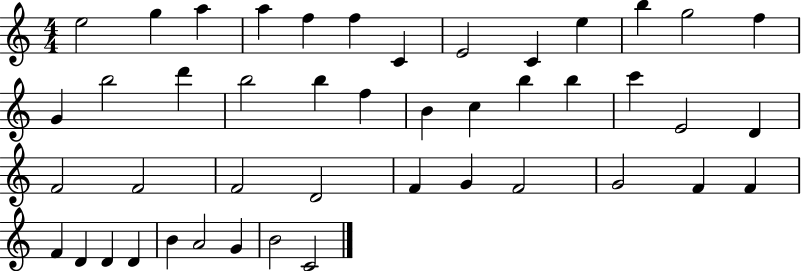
E5/h G5/q A5/q A5/q F5/q F5/q C4/q E4/h C4/q E5/q B5/q G5/h F5/q G4/q B5/h D6/q B5/h B5/q F5/q B4/q C5/q B5/q B5/q C6/q E4/h D4/q F4/h F4/h F4/h D4/h F4/q G4/q F4/h G4/h F4/q F4/q F4/q D4/q D4/q D4/q B4/q A4/h G4/q B4/h C4/h